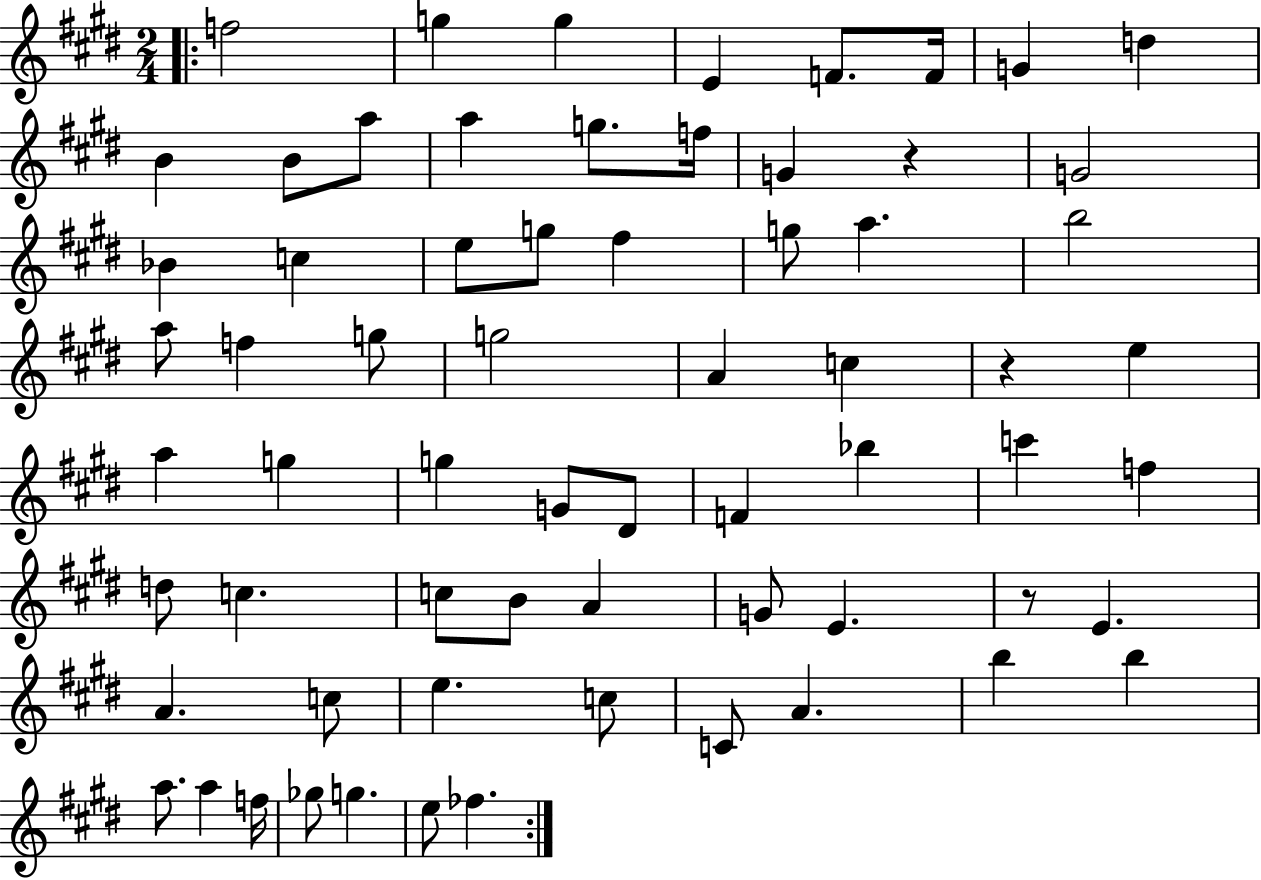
F5/h G5/q G5/q E4/q F4/e. F4/s G4/q D5/q B4/q B4/e A5/e A5/q G5/e. F5/s G4/q R/q G4/h Bb4/q C5/q E5/e G5/e F#5/q G5/e A5/q. B5/h A5/e F5/q G5/e G5/h A4/q C5/q R/q E5/q A5/q G5/q G5/q G4/e D#4/e F4/q Bb5/q C6/q F5/q D5/e C5/q. C5/e B4/e A4/q G4/e E4/q. R/e E4/q. A4/q. C5/e E5/q. C5/e C4/e A4/q. B5/q B5/q A5/e. A5/q F5/s Gb5/e G5/q. E5/e Fb5/q.